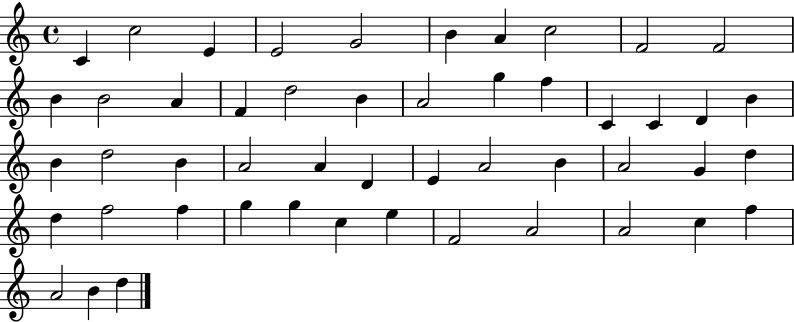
C4/q C5/h E4/q E4/h G4/h B4/q A4/q C5/h F4/h F4/h B4/q B4/h A4/q F4/q D5/h B4/q A4/h G5/q F5/q C4/q C4/q D4/q B4/q B4/q D5/h B4/q A4/h A4/q D4/q E4/q A4/h B4/q A4/h G4/q D5/q D5/q F5/h F5/q G5/q G5/q C5/q E5/q F4/h A4/h A4/h C5/q F5/q A4/h B4/q D5/q